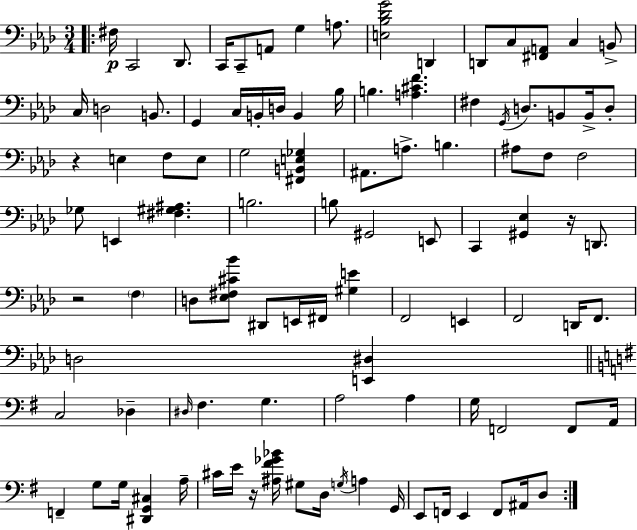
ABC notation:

X:1
T:
M:3/4
L:1/8
K:Ab clef=bass
|: !p!^F,/2 C,,4 D,,3/2 | C,,/2 !tenuto!C,, =A,, G,2 =A,3/2 | [=E,B,DG]4 =D,,2 | =D,, C, [^F,,=A,,] C,2 !accent!=B,, |
C,/2 =D,4 =B,,3/2 | G,,2 C,/2 .=B,,/2 =D,/2 =B,,2 _B,/2 | =B,3 [=A,^CF]3 | ^F,2 {/G,,/2} =D,3/2 =B,, !accent!=B,,/2 .=D, |
z2 =E,2 F, =E, | G,4 [^F,,=B,,=E,_G,]2 | ^A,,3/2 !accent!=A,3/2 =B,3 | ^A, F, F,4 |
_G, =E,,2 [^F,^G,^A,]3 | =B,6 | =B, ^G,,4 =E,, | C,,2 [^G,,E,]2 z/2 =D,,3/2 |
z4 F,2 | =D, [E,^F,^CB] ^D,, =E,,/2 ^F,,/2 [^G,=E]2 | F,,4 =E,,2 | F,,4 =D,,/2 F,,3/2 |
=D,4 [=E,,^D,]2 ||
K:Em clef=bass
C,4 !tenuto!_D,2 | {^D,/2} F,3 G,3 | A,4 A,2 | G,/2 =F,,4 =F,, A,,/2 |
!tenuto!=F,,2 G, G,/2 [^D,,G,,^C,]2 !tenuto!A,/2 | ^C/2 E/2 z/2 [^A,F_G_B]/2 ^G, D,/2 {/=G,/2} =A,2 =G,,/2 | E,, =F,,/2 E,,2 =F,, ^A,,/2 D, :|